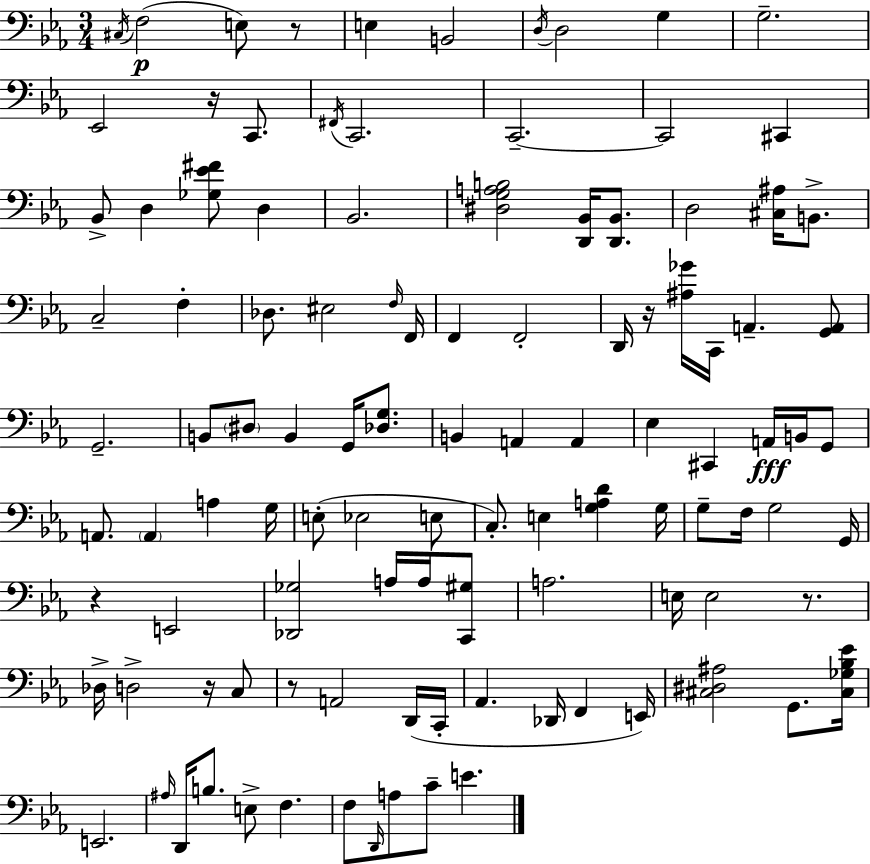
{C#3/s} F3/h E3/e R/e E3/q B2/h {D3/s} D3/h G3/q G3/h. Eb2/h R/s C2/e. {F#2/s} C2/h. C2/h. C2/h C#2/q Bb2/e D3/q [Gb3,Eb4,F#4]/e D3/q Bb2/h. [D#3,G3,A3,B3]/h [D2,Bb2]/s [D2,Bb2]/e. D3/h [C#3,A#3]/s B2/e. C3/h F3/q Db3/e. E#3/h {F3/s} F2/s F2/q F2/h D2/s R/s [A#3,Gb4]/s C2/s A2/q. [G2,A2]/e G2/h. B2/e D#3/e B2/q G2/s [Db3,G3]/e. B2/q A2/q A2/q Eb3/q C#2/q A2/s B2/s G2/e A2/e. A2/q A3/q G3/s E3/e Eb3/h E3/e C3/e. E3/q [G3,A3,D4]/q G3/s G3/e F3/s G3/h G2/s R/q E2/h [Db2,Gb3]/h A3/s A3/s [C2,G#3]/e A3/h. E3/s E3/h R/e. Db3/s D3/h R/s C3/e R/e A2/h D2/s C2/s Ab2/q. Db2/s F2/q E2/s [C#3,D#3,A#3]/h G2/e. [C#3,Gb3,Bb3,Eb4]/s E2/h. {A#3/s} D2/s B3/e. E3/e F3/q. F3/e {D2/s} A3/e C4/e E4/q.